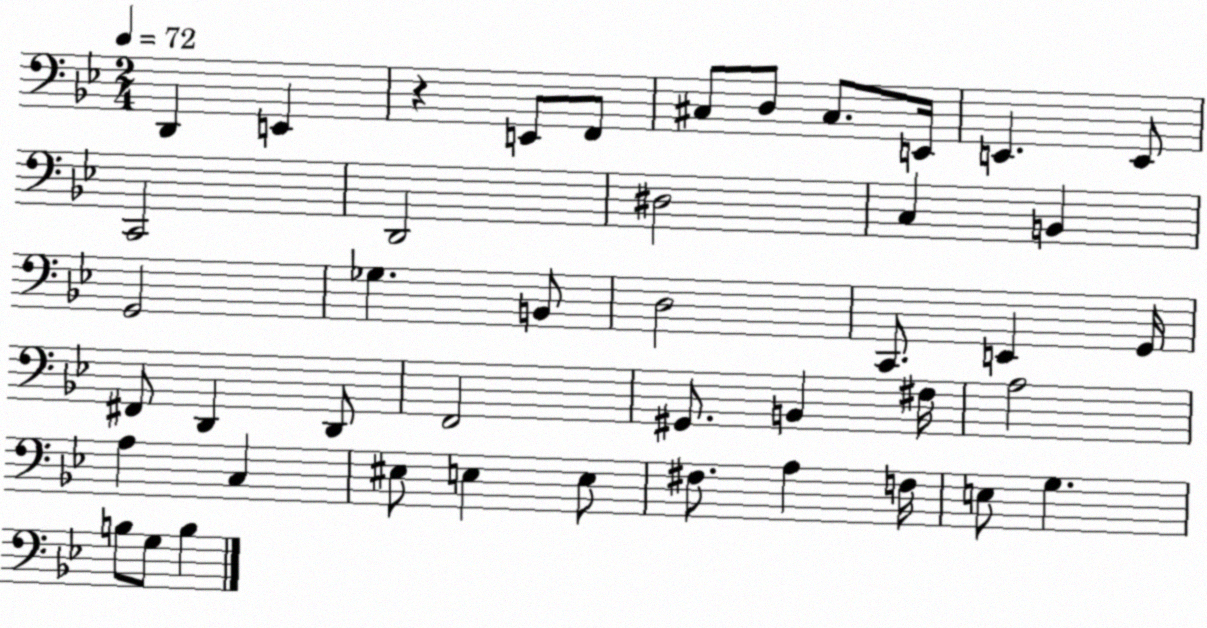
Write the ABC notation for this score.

X:1
T:
M:2/4
L:1/8
Q:1/4=72
K:Bb clef=bass
D,,2 =E,,2 | z2 =E,, F,, | ^C, D, ^C,3/2 =E,,/2 | =E,,3 =E,, |
C,,4 | D,,4 | ^D,4 | C,2 =B,,2 |
G,,4 | _G,3 =B,, | D,4 | C,,3/2 =E,,2 G,,/2 |
^F,, D,,2 D,, | F,,4 | ^G,,3/2 =B,,2 ^F,/2 | A,4 |
A,2 C,2 | ^E, =E,2 =E, | ^F,3/2 A,2 =F,/2 | =E, G,3 |
=B, G, =B,2 |]